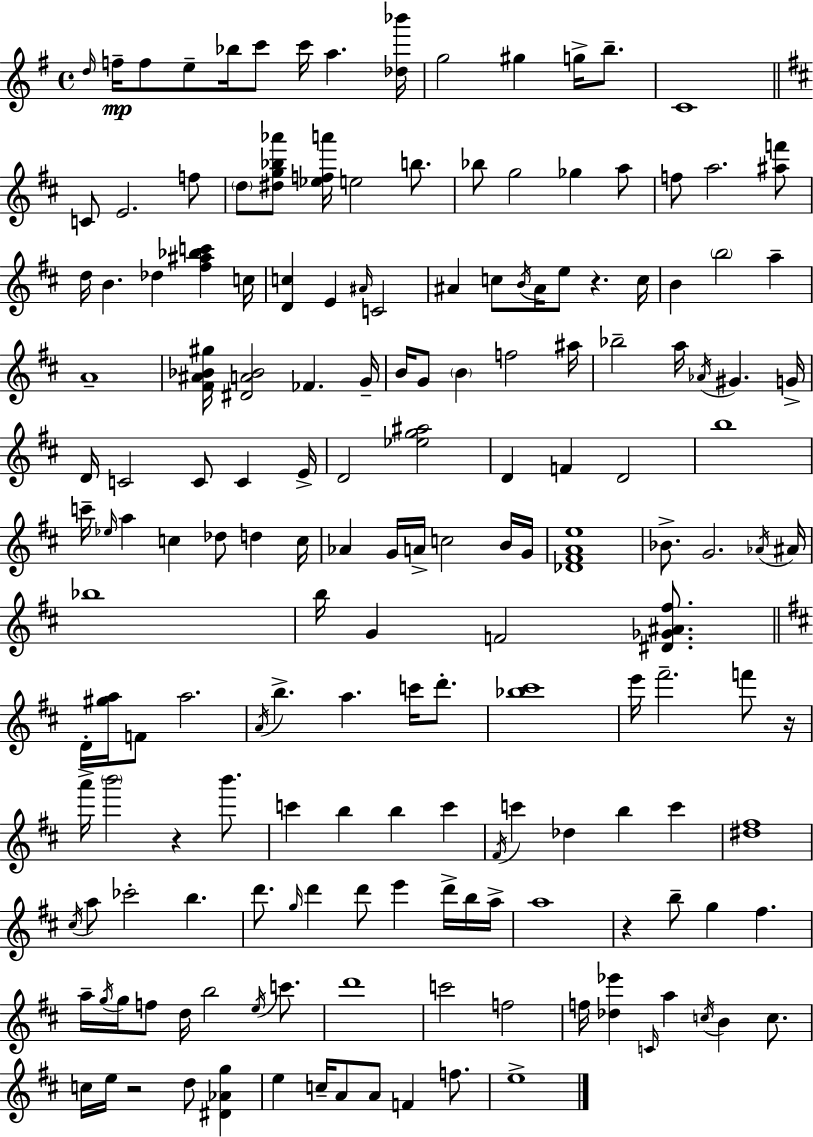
{
  \clef treble
  \time 4/4
  \defaultTimeSignature
  \key g \major
  \grace { d''16 }\mp f''16-- f''8 e''8-- bes''16 c'''8 c'''16 a''4. <des'' bes'''>16 | g''2 gis''4 g''16-> b''8.-- | c'1 | \bar "||" \break \key d \major c'8 e'2. f''8 | \parenthesize d''8 <dis'' g'' bes'' aes'''>8 <ees'' f'' a'''>16 e''2 b''8. | bes''8 g''2 ges''4 a''8 | f''8 a''2. <ais'' f'''>8 | \break d''16 b'4. des''4 <fis'' ais'' bes'' c'''>4 c''16 | <d' c''>4 e'4 \grace { ais'16 } c'2 | ais'4 c''8 \acciaccatura { b'16 } ais'16 e''8 r4. c''16 | b'4 \parenthesize b''2 a''4-- | \break a'1-- | <fis' ais' bes' gis''>16 <dis' a' bes'>2 fes'4. g'16-- | b'16 g'8 \parenthesize b'4 f''2 ais''16 | bes''2-- a''16 \acciaccatura { aes'16 } gis'4. g'16-> | \break d'16 c'2 c'8 c'4 e'16-> | d'2 <ees'' g'' ais''>2 | d'4 f'4 d'2 | b''1 | \break c'''16-- \grace { ees''16 } a''4 c''4 des''8 d''4 c''16 | aes'4 g'16 a'16-> c''2 b'16 g'16 | <des' fis' a' e''>1 | bes'8.-> g'2. \acciaccatura { aes'16 } ais'16 | \break bes''1 | b''16 g'4 f'2 <dis' ges' ais' fis''>8. | \bar "||" \break \key d \major d'16-. <gis'' a''>16 f'8 a''2. | \acciaccatura { a'16 } b''4.-> a''4. c'''16 d'''8.-. | <bes'' cis'''>1 | e'''16 fis'''2.-- f'''8 r16 | \break a'''16-> \parenthesize b'''2 r4 b'''8. | c'''4 b''4 b''4 c'''4 | \acciaccatura { fis'16 } c'''4 des''4 b''4 c'''4 | <dis'' fis''>1 | \break \acciaccatura { cis''16 } a''8 ces'''2-. b''4. | d'''8. \grace { g''16 } d'''4 d'''8 e'''4 d'''16-> b''16 a''16-> | a''1 | r4 b''8-- g''4 fis''4. | \break a''16-- \acciaccatura { g''16 } g''16 f''8 d''16 b''2 \acciaccatura { e''16 } c'''8. | d'''1 | c'''2 f''2 | f''16 <des'' ees'''>4 \grace { c'16 } a''4 \acciaccatura { c''16 } b'4 c''8. | \break c''16 e''16 r2 d''8 <dis' aes' g''>4 | e''4 c''16-- a'8 a'8 f'4 f''8. | e''1-> | \bar "|."
}